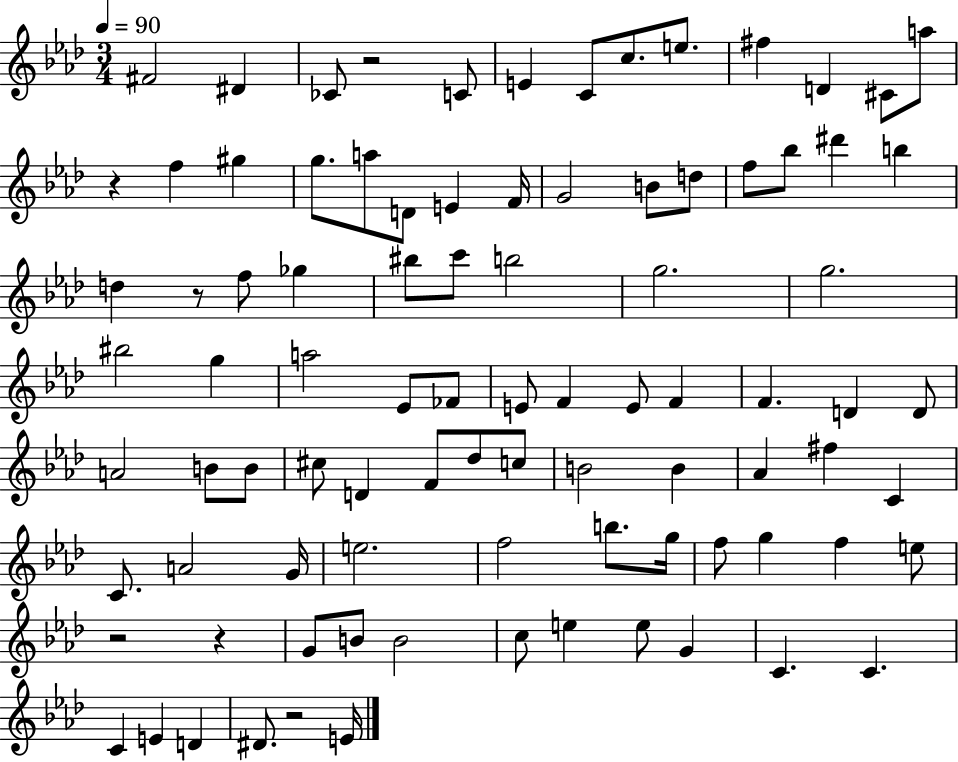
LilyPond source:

{
  \clef treble
  \numericTimeSignature
  \time 3/4
  \key aes \major
  \tempo 4 = 90
  fis'2 dis'4 | ces'8 r2 c'8 | e'4 c'8 c''8. e''8. | fis''4 d'4 cis'8 a''8 | \break r4 f''4 gis''4 | g''8. a''8 d'8 e'4 f'16 | g'2 b'8 d''8 | f''8 bes''8 dis'''4 b''4 | \break d''4 r8 f''8 ges''4 | bis''8 c'''8 b''2 | g''2. | g''2. | \break bis''2 g''4 | a''2 ees'8 fes'8 | e'8 f'4 e'8 f'4 | f'4. d'4 d'8 | \break a'2 b'8 b'8 | cis''8 d'4 f'8 des''8 c''8 | b'2 b'4 | aes'4 fis''4 c'4 | \break c'8. a'2 g'16 | e''2. | f''2 b''8. g''16 | f''8 g''4 f''4 e''8 | \break r2 r4 | g'8 b'8 b'2 | c''8 e''4 e''8 g'4 | c'4. c'4. | \break c'4 e'4 d'4 | dis'8. r2 e'16 | \bar "|."
}